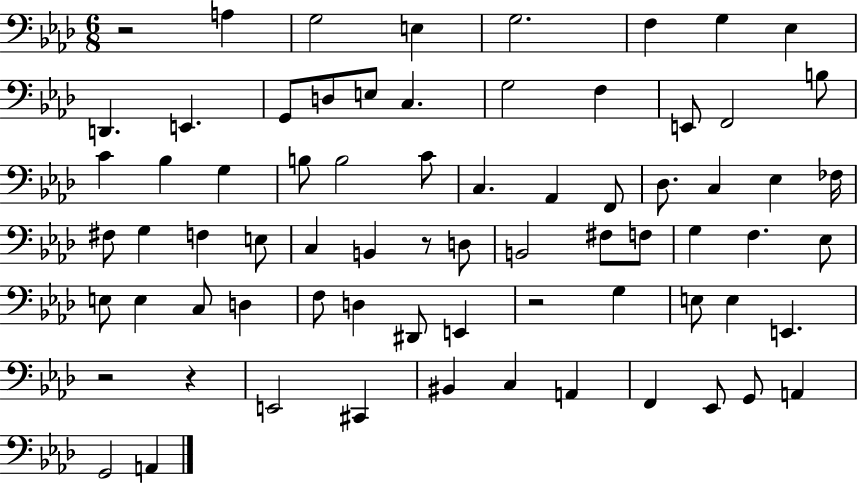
R/h A3/q G3/h E3/q G3/h. F3/q G3/q Eb3/q D2/q. E2/q. G2/e D3/e E3/e C3/q. G3/h F3/q E2/e F2/h B3/e C4/q Bb3/q G3/q B3/e B3/h C4/e C3/q. Ab2/q F2/e Db3/e. C3/q Eb3/q Fb3/s F#3/e G3/q F3/q E3/e C3/q B2/q R/e D3/e B2/h F#3/e F3/e G3/q F3/q. Eb3/e E3/e E3/q C3/e D3/q F3/e D3/q D#2/e E2/q R/h G3/q E3/e E3/q E2/q. R/h R/q E2/h C#2/q B#2/q C3/q A2/q F2/q Eb2/e G2/e A2/q G2/h A2/q